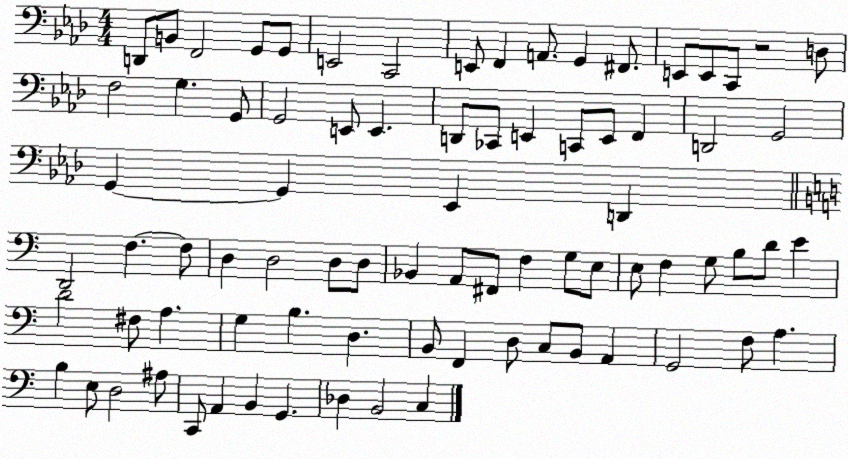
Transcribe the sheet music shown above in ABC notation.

X:1
T:
M:4/4
L:1/8
K:Ab clef=bass
=D,, =B,, F,,4 G,, G,, | =E,,4 C,,4 | =E,, F,,2 =A,,3/2 G,,2 ^F,,3/2 | =E,, =E,, C,, z4 =D, |
F,4 G,3 G,, | G,,4 =E,, =E,,3 | =D,, _C,, =E,,2 =C,, =E,, F,,2 | =D,,4 G,,4 |
G,,2- G,,2 E,,2 =D,,2 ||
K:C clef=bass
D,,4 F,3- F, | D,2 D,4 D, D, | _B,,2 A,, ^F,, =F,2 G, E, | E, F,2 G, B, D E2 |
D4 ^F, A,3 | G,2 B,3 D,3 | B,, F,,2 D, C, B,, A,,2 | G,,4 F, A,3 |
B,2 E, D,4 ^A, | C,, A,,2 B,,2 G,,3 | _D,2 B,,4 C,2 |]